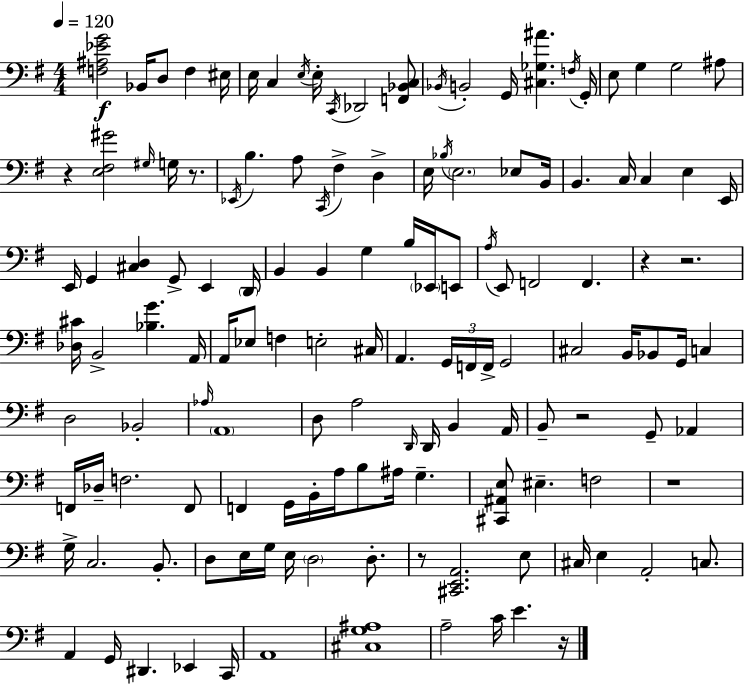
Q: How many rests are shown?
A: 8